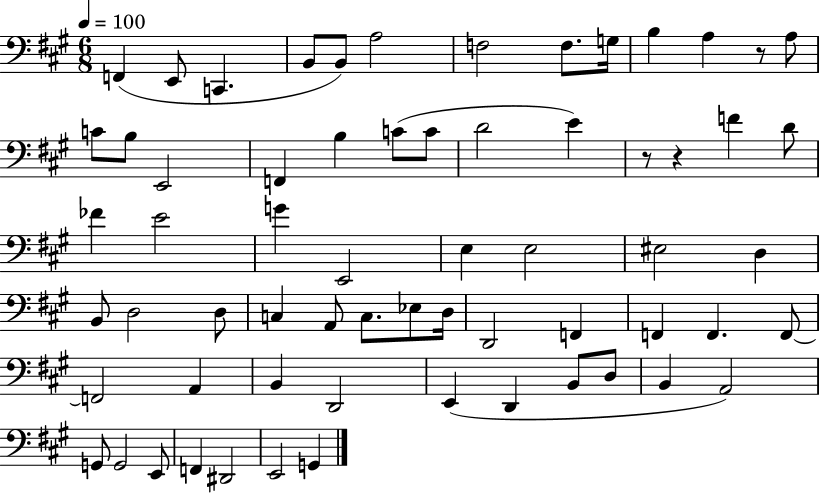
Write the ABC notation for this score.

X:1
T:
M:6/8
L:1/8
Q:1/4=100
K:A clef=bass
(=F,,2 E,, =C,,3 | B,, B,,) A,4 | =F,4 =F,3/2 =G,/2 | B,2 A,2 z A, |
=C B, E,,4 | =F,,2 B,2 (=C =C | D4 E2) | z z2 =F2 D |
_F2 E4 | =G2 E,,4 | E,2 E,4 | ^E,4 D,2 |
B,, D,4 D, | =C,2 A,, =C,3/2 _E, D,/2 | D,,4 =F,,2 | =F,,2 =F,,3 =F,,- |
=F,,4 A,,2 | B,,2 D,,4 | (E,,2 D,,2 B,, D, | B,,2 A,,4) |
=G,, =G,,4 E,, | =F,,2 ^D,,4 | E,,4 =G,,2 |]